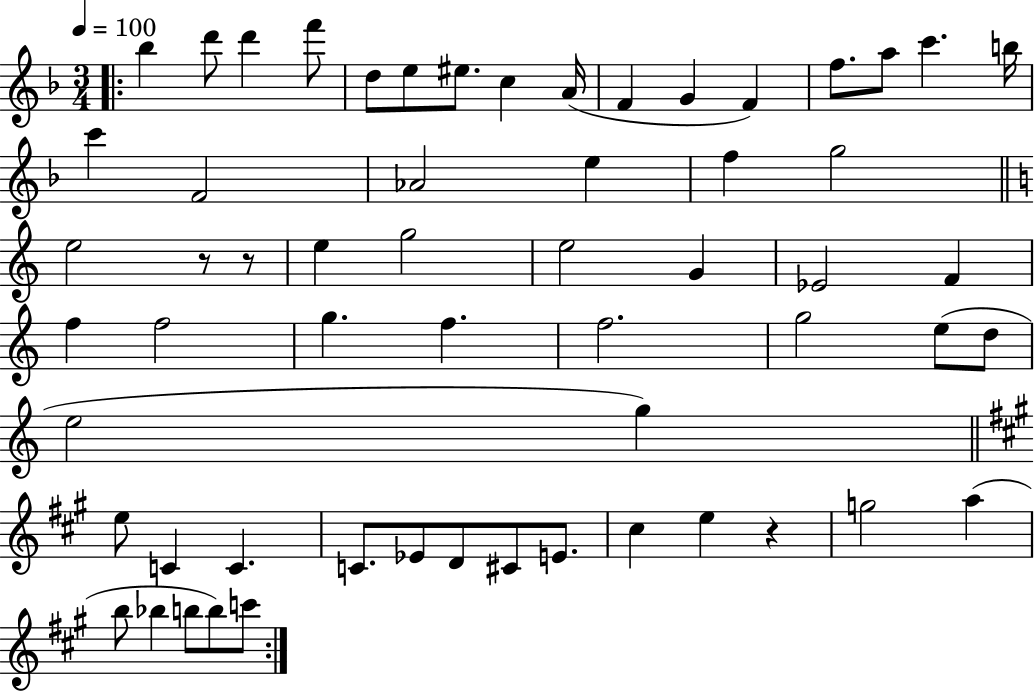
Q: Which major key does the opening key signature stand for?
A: F major